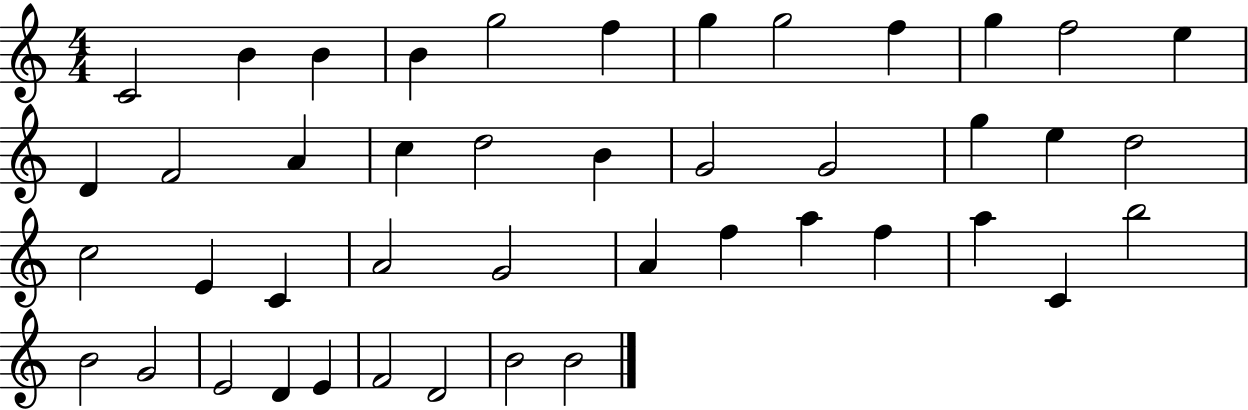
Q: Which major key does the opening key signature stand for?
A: C major